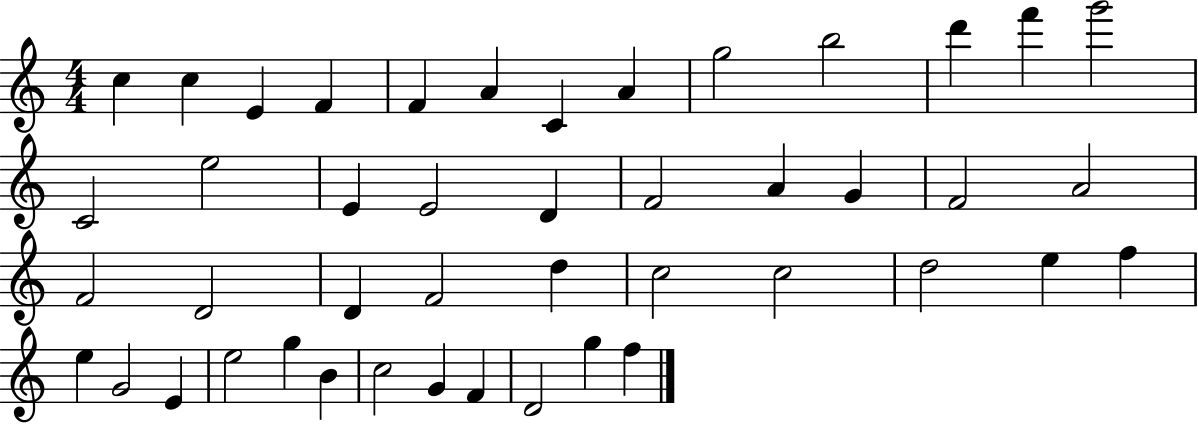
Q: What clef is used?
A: treble